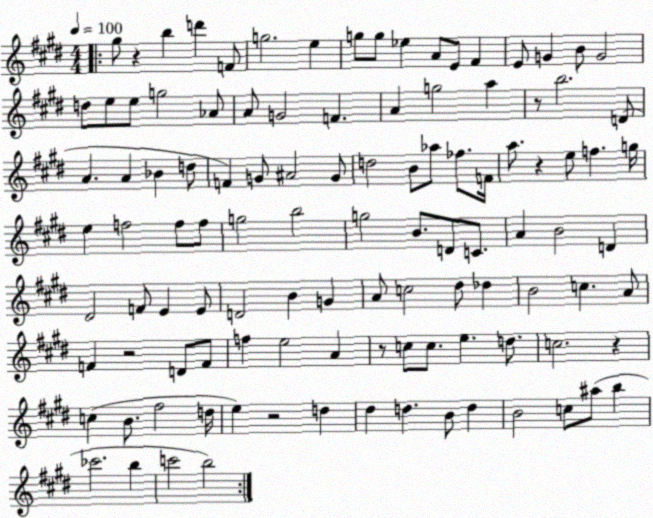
X:1
T:
M:4/4
L:1/8
Q:1/4=100
K:E
|: g z2 b2 =d'2 =F | =g6 e2 | =g =g _e2 A =E F2 | E =G2 B =G4 |
=d e e =g4 _A | A =G4 =F3 | A2 =g4 a2 | z b6 (=D |
A3 A2 _B2 =d | =F2) =G ^A4 =G | =d4 B _a _f3/2 =F/2 | a3/2 z2 e =f3 =g/2 |
e2 =f4 =f =f | =g4 b4 | =g4 B3/2 =D =C3/2 | A2 B4 =D2 |
D4 =F E2 E | =D4 B2 =G2 | A =c4 d _d2 | B4 =c3 A |
=F2 z4 =D =F | =f2 e4 A2 | z =c =c3/2 e3 =d3/2 | =c6 z2 |
(=c2 B3/2 f4 =d/2 | e2) z4 =d2 | d2 =d3 B =d2 | B4 =c (^a b2 |
_c'6 b2 | =c'4 b4) :|